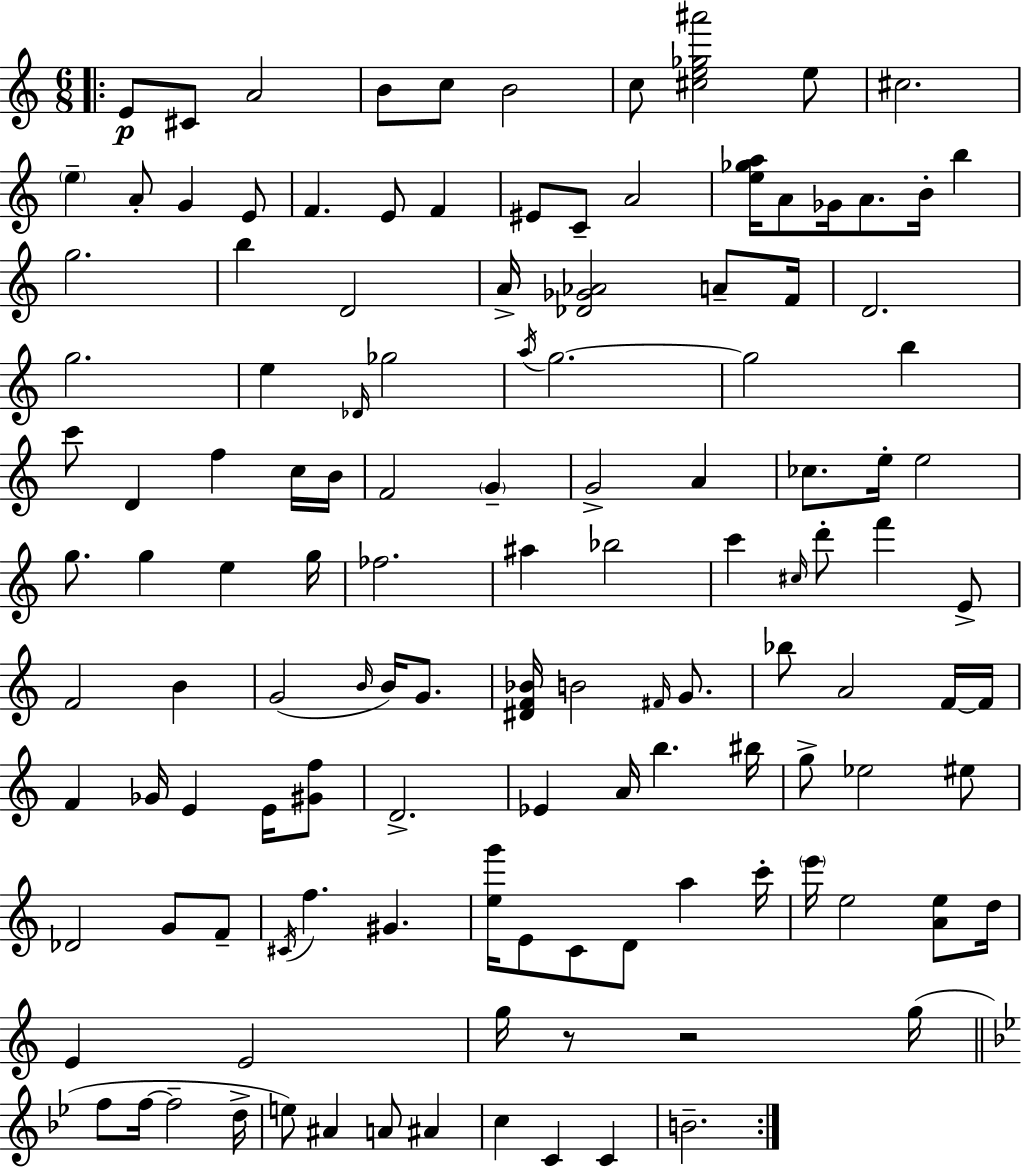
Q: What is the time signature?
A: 6/8